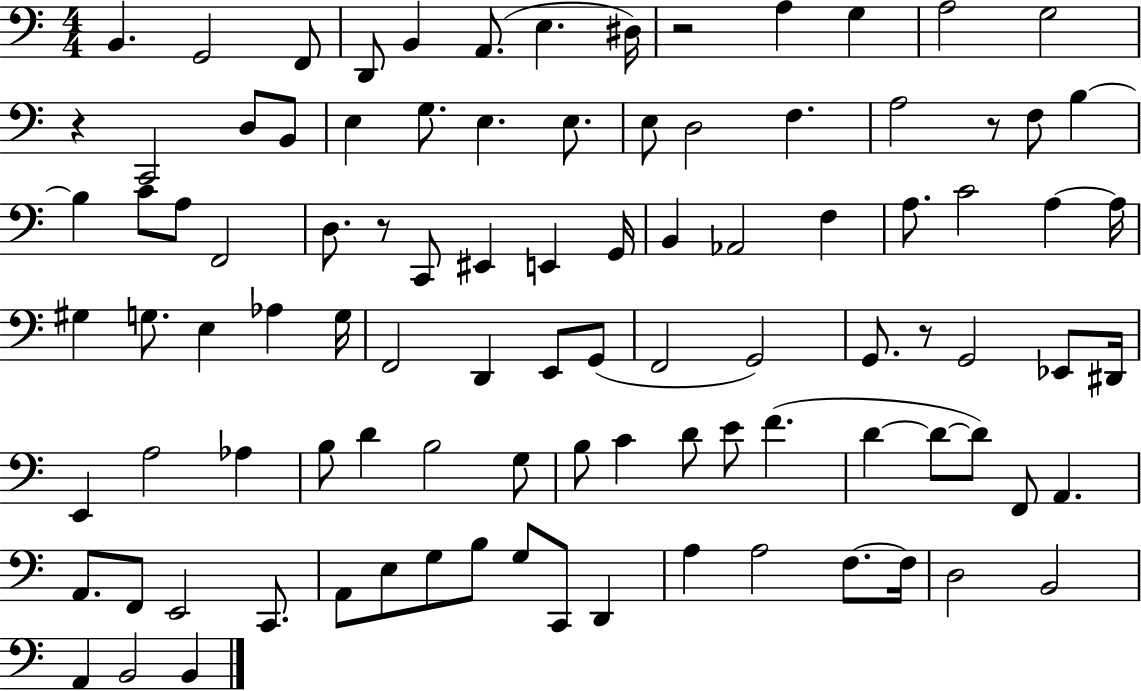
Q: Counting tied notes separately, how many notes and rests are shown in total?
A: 98